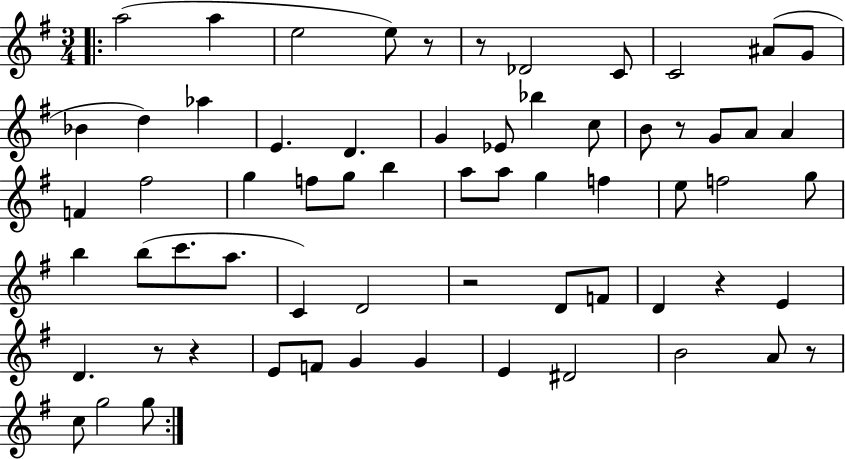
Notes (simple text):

A5/h A5/q E5/h E5/e R/e R/e Db4/h C4/e C4/h A#4/e G4/e Bb4/q D5/q Ab5/q E4/q. D4/q. G4/q Eb4/e Bb5/q C5/e B4/e R/e G4/e A4/e A4/q F4/q F#5/h G5/q F5/e G5/e B5/q A5/e A5/e G5/q F5/q E5/e F5/h G5/e B5/q B5/e C6/e. A5/e. C4/q D4/h R/h D4/e F4/e D4/q R/q E4/q D4/q. R/e R/q E4/e F4/e G4/q G4/q E4/q D#4/h B4/h A4/e R/e C5/e G5/h G5/e